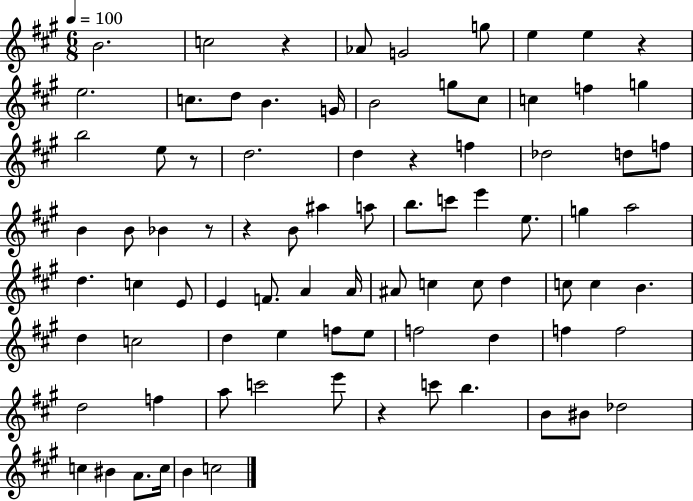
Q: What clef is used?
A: treble